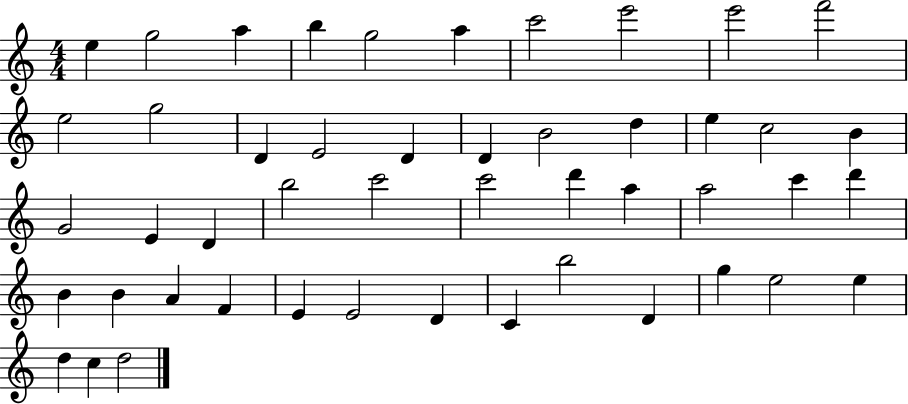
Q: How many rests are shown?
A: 0